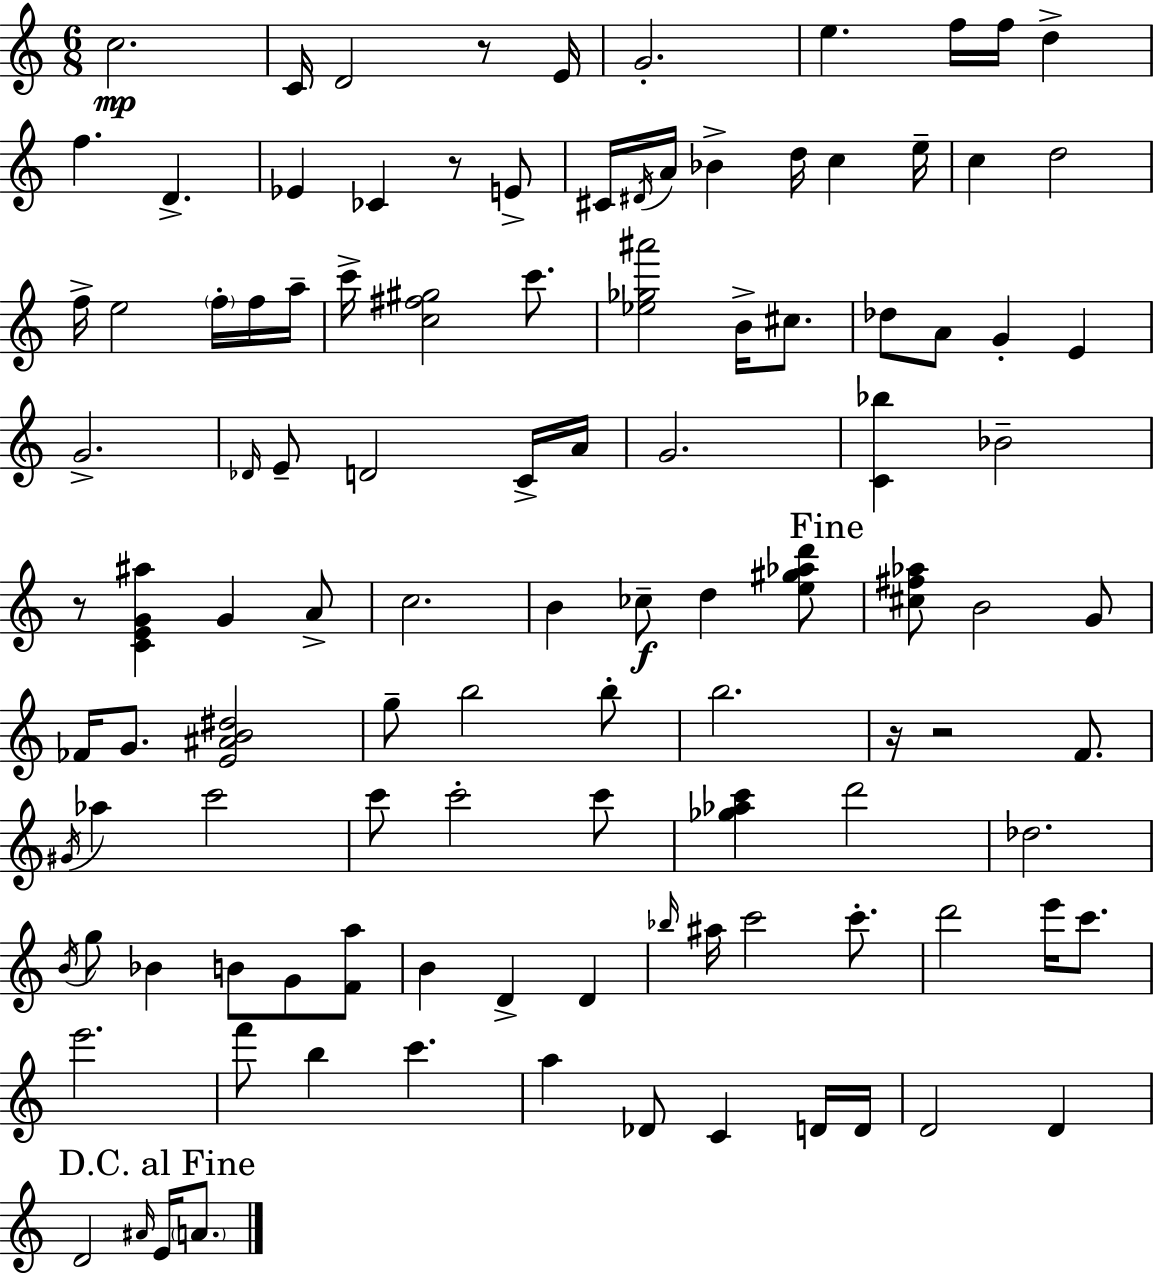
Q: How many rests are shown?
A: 5